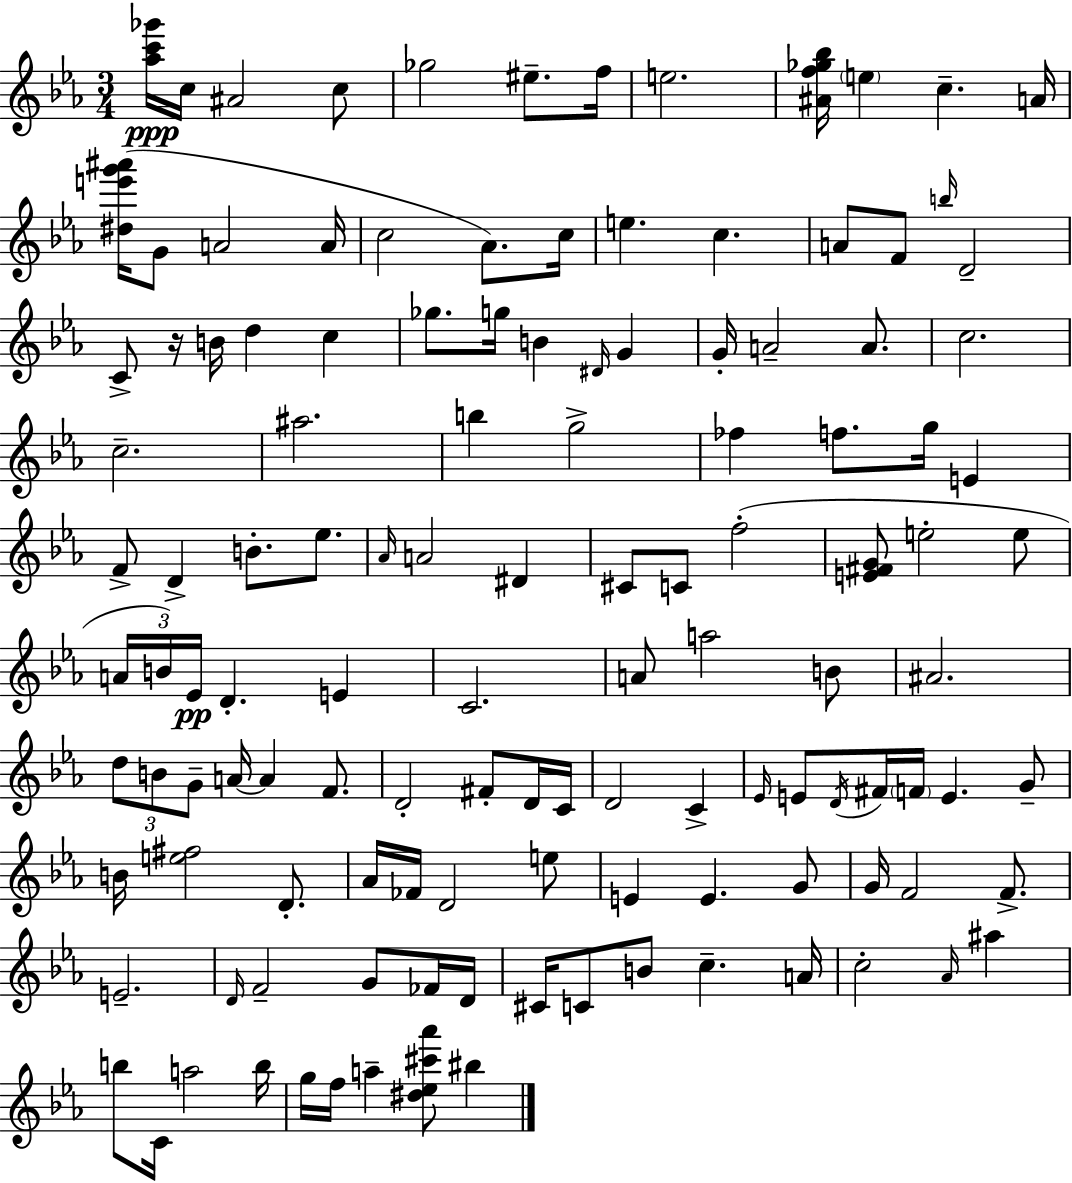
{
  \clef treble
  \numericTimeSignature
  \time 3/4
  \key ees \major
  <aes'' c''' ges'''>16\ppp c''16 ais'2 c''8 | ges''2 eis''8.-- f''16 | e''2. | <ais' f'' ges'' bes''>16 \parenthesize e''4 c''4.-- a'16 | \break <dis'' e''' g''' ais'''>16( g'8 a'2 a'16 | c''2 aes'8.) c''16 | e''4. c''4. | a'8 f'8 \grace { b''16 } d'2-- | \break c'8-> r16 b'16 d''4 c''4 | ges''8. g''16 b'4 \grace { dis'16 } g'4 | g'16-. a'2-- a'8. | c''2. | \break c''2.-- | ais''2. | b''4 g''2-> | fes''4 f''8. g''16 e'4 | \break f'8-> d'4-> b'8.-. ees''8. | \grace { aes'16 } a'2 dis'4 | cis'8 c'8 f''2-.( | <e' fis' g'>8 e''2-. e''8 | \break \tuplet 3/2 { a'16 b'16) ees'16\pp } d'4.-. e'4 | c'2. | a'8 a''2 b'8 | ais'2. | \break \tuplet 3/2 { d''8 b'8 g'8-- } a'16~ a'4 f'8. | d'2-. fis'8-. d'16 c'16 | d'2 c'4-> | \grace { ees'16 } e'8 \acciaccatura { d'16 } fis'16 \parenthesize f'16 e'4. g'8-- | \break b'16 <e'' fis''>2 d'8.-. | aes'16 fes'16 d'2 e''8 | e'4 e'4. g'8 | g'16 f'2 f'8.-> | \break e'2.-- | \grace { d'16 } f'2-- g'8 fes'16 d'16 | cis'16 c'8 b'8 c''4.-- a'16 | c''2-. \grace { aes'16 } ais''4 | \break b''8 c'16 a''2 b''16 | g''16 f''16 a''4-- <dis'' ees'' cis''' aes'''>8 bis''4 | \bar "|."
}